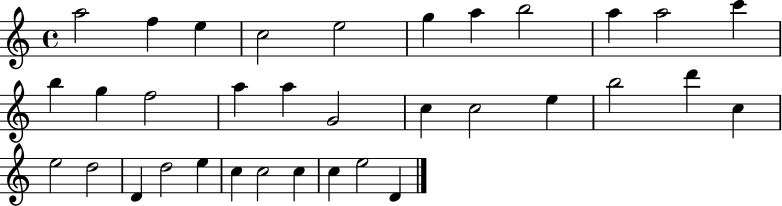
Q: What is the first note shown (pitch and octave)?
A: A5